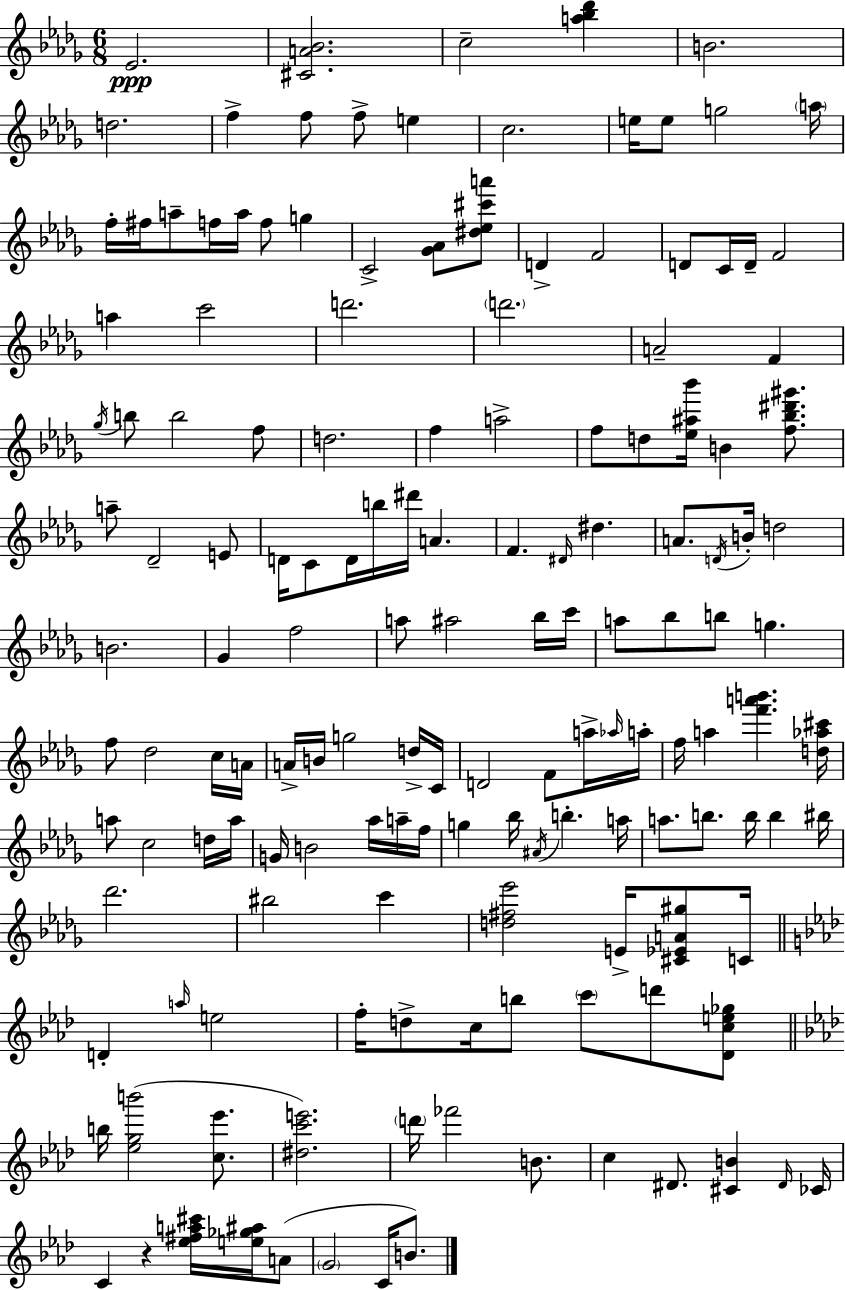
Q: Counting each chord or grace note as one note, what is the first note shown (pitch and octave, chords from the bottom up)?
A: Eb4